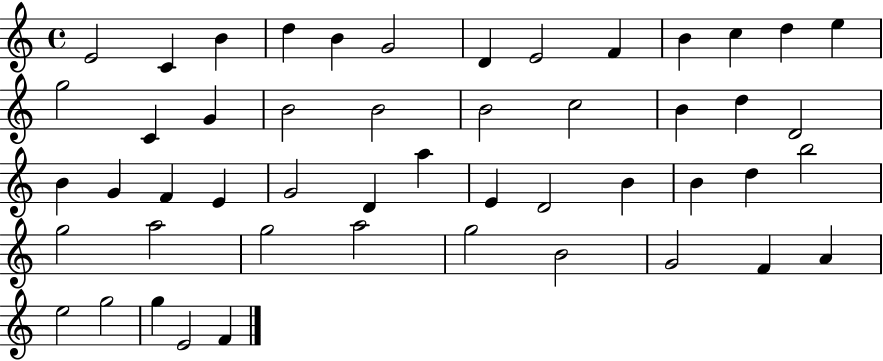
X:1
T:
M:C
L:1/8
K:C
E4 C2 B2 | d2 B2 G4 | D2 E4 F2 | B2 c2 d2 e2 |
g4 C2 G2 | B4 B4 | B4 c4 | B2 d2 D4 |
B2 G2 F2 E2 | G4 D2 a2 | E2 D4 B2 | B2 d2 b4 |
g4 a4 | g4 a4 | g4 B4 | G4 F2 A2 |
e4 g4 | g2 E4 F2 |]